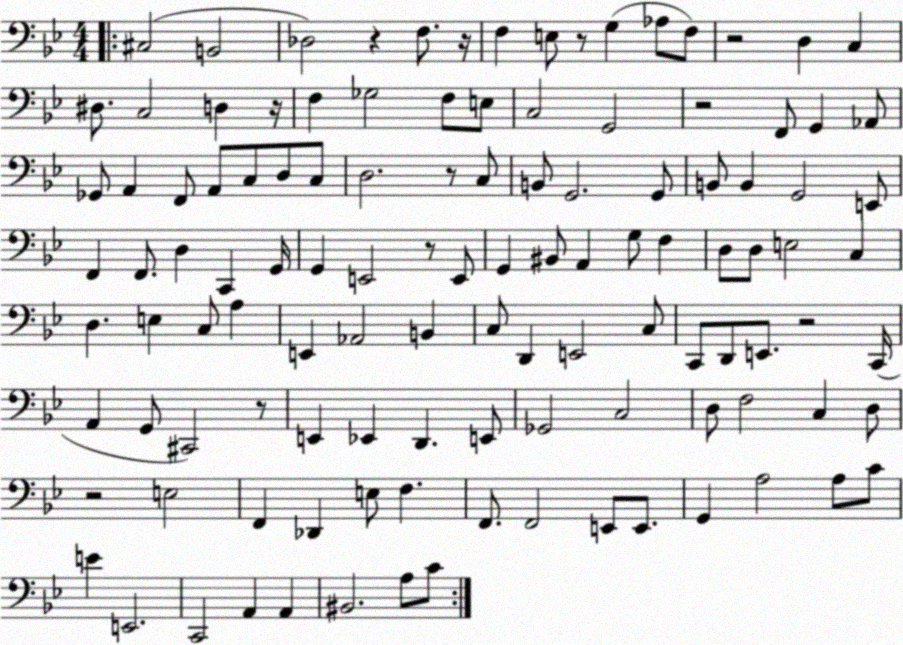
X:1
T:
M:4/4
L:1/8
K:Bb clef=bass
|: (^C,4 =B,,4 | _D,4) z2 F,3/2 z/2 | F,2 =E, z (G,2 _A, F,) | z4 D,2 C,2 |
^D,3/2 C,4 =D,2 z/2 | F,2 _G,4 F, =E, | C,4 G,,4 | z4 F,, G,,2 _A,, |
_G,, A,,2 F,, A,, C, D, C, | D,6 z C, | =B,, G,,6 G,, | =B,, =B,,2 G,,4 =E,, |
F,,2 F,,3/2 D,2 C,,2 G,,/2 | G,,2 =E,,4 z =E,, | G,,2 ^B,, A,,2 G, F,2 | D, D, =E,4 C,2 |
D,3 =E,2 C, A,2 | =E,,2 _A,,4 =B,,2 | C, D,,2 =E,,4 C, | C,, D,, =E,,3/2 z4 (C,,/2 |
A,,2 G,, ^C,,4) z | =E,,2 _E,,2 D,,3 =E,, | _G,,4 C,4 | D, F,4 C,2 D, |
z4 =E,4 | F,,2 _D,,2 =E, F,3 | F,,3/2 F,,4 =E,, =E,,3/2 | G,,2 A,4 A, C |
=E2 =E,,6 | C,,4 A,,2 A,,2 | ^B,,6 A, C :|